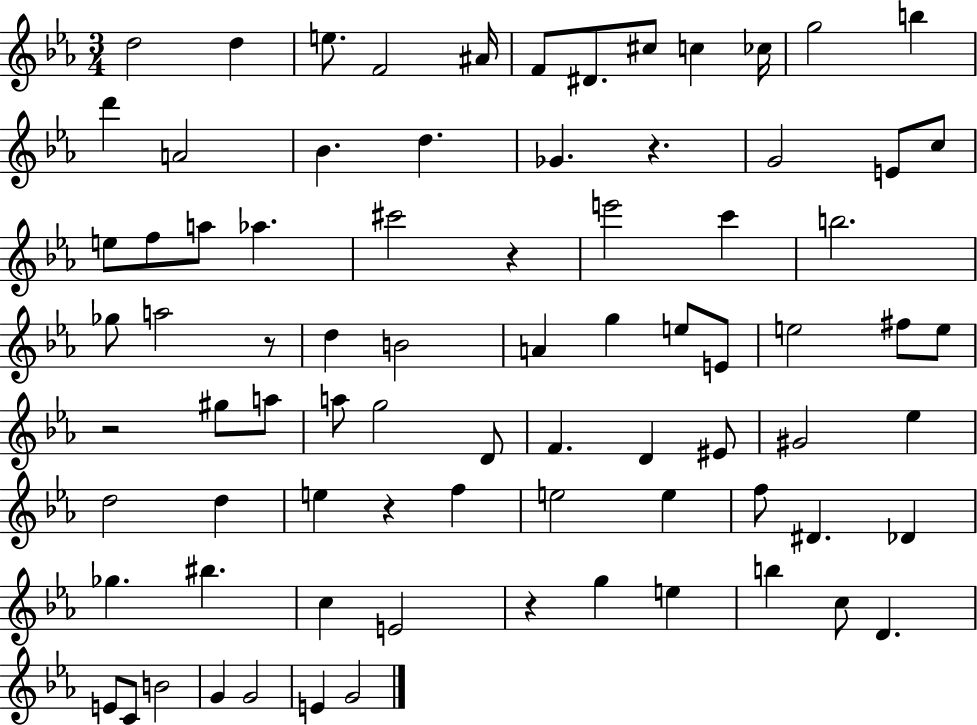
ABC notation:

X:1
T:
M:3/4
L:1/8
K:Eb
d4 d2 | =e3/2 F4 ^A/2 | F ^D3/2 ^c =c2 _c/2 | g4 =b2 |
d'2 =A4 | B3 d3 | _G3 z3 | G4 =E c |
=e f =a _a3 | ^c'4 z2 | =e'4 c'2 | =b6 |
_g =a4 z | d2 =B4 | =A2 g2 =e =E | =e4 ^f =e |
z4 ^g =a | =a g4 D | F3 D2 ^E | ^G4 e2 |
d4 d2 | =e2 z2 f2 | =e4 =e2 | f ^D3 _D2 |
_g3 ^b3 | c2 =E4 | z2 g2 =e2 | =b2 c D3 |
=E C =B4 | G2 G4 | =E2 G4 |]